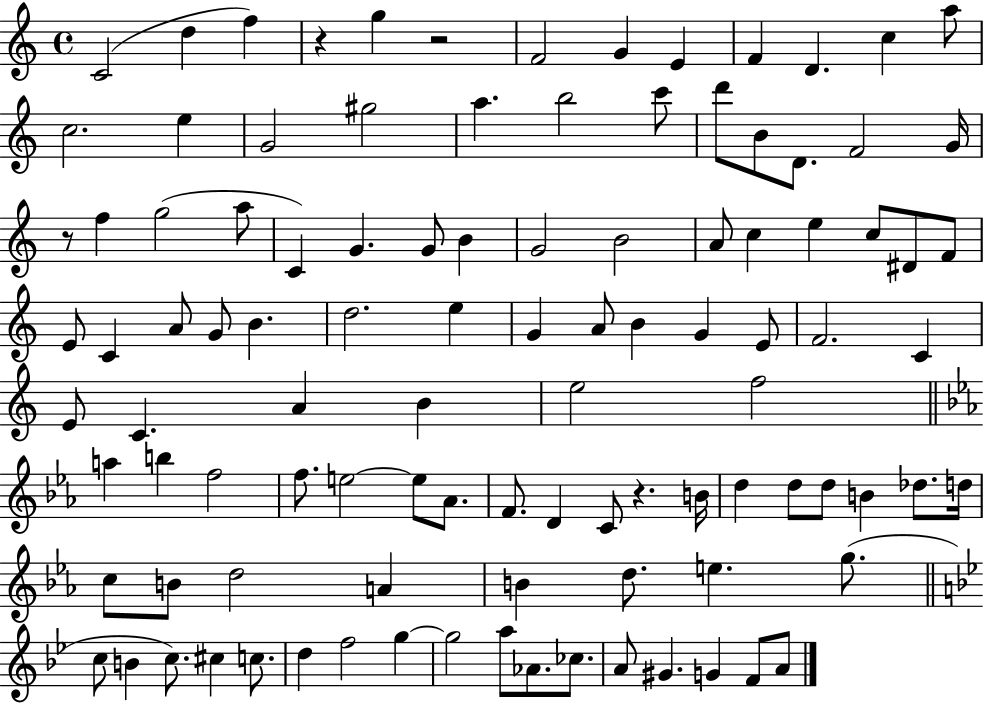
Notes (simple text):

C4/h D5/q F5/q R/q G5/q R/h F4/h G4/q E4/q F4/q D4/q. C5/q A5/e C5/h. E5/q G4/h G#5/h A5/q. B5/h C6/e D6/e B4/e D4/e. F4/h G4/s R/e F5/q G5/h A5/e C4/q G4/q. G4/e B4/q G4/h B4/h A4/e C5/q E5/q C5/e D#4/e F4/e E4/e C4/q A4/e G4/e B4/q. D5/h. E5/q G4/q A4/e B4/q G4/q E4/e F4/h. C4/q E4/e C4/q. A4/q B4/q E5/h F5/h A5/q B5/q F5/h F5/e. E5/h E5/e Ab4/e. F4/e. D4/q C4/e R/q. B4/s D5/q D5/e D5/e B4/q Db5/e. D5/s C5/e B4/e D5/h A4/q B4/q D5/e. E5/q. G5/e. C5/e B4/q C5/e. C#5/q C5/e. D5/q F5/h G5/q G5/h A5/e Ab4/e. Cb5/e. A4/e G#4/q. G4/q F4/e A4/e